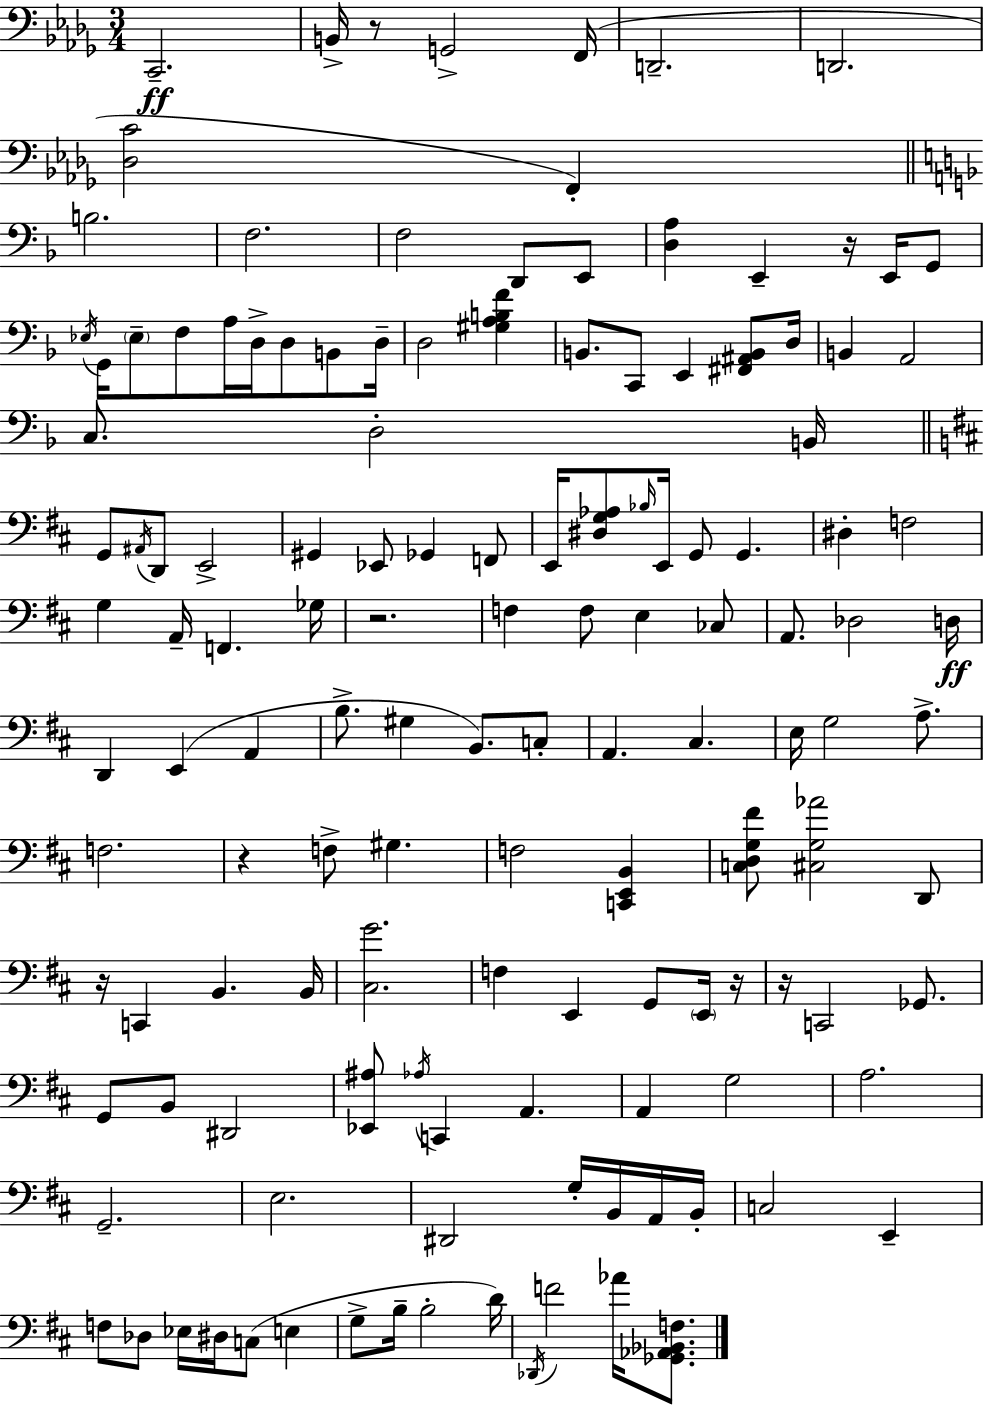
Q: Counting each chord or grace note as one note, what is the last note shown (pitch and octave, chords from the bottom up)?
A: [Gb2,Ab2,Bb2,F3]